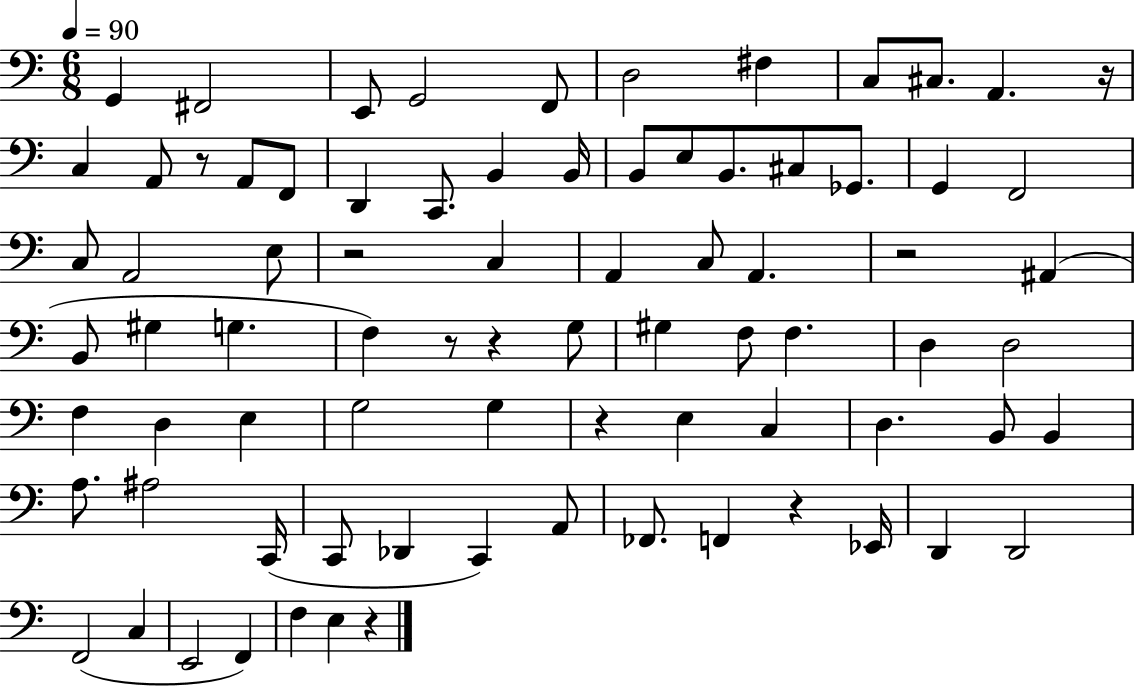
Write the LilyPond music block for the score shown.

{
  \clef bass
  \numericTimeSignature
  \time 6/8
  \key c \major
  \tempo 4 = 90
  g,4 fis,2 | e,8 g,2 f,8 | d2 fis4 | c8 cis8. a,4. r16 | \break c4 a,8 r8 a,8 f,8 | d,4 c,8. b,4 b,16 | b,8 e8 b,8. cis8 ges,8. | g,4 f,2 | \break c8 a,2 e8 | r2 c4 | a,4 c8 a,4. | r2 ais,4( | \break b,8 gis4 g4. | f4) r8 r4 g8 | gis4 f8 f4. | d4 d2 | \break f4 d4 e4 | g2 g4 | r4 e4 c4 | d4. b,8 b,4 | \break a8. ais2 c,16( | c,8 des,4 c,4) a,8 | fes,8. f,4 r4 ees,16 | d,4 d,2 | \break f,2( c4 | e,2 f,4) | f4 e4 r4 | \bar "|."
}